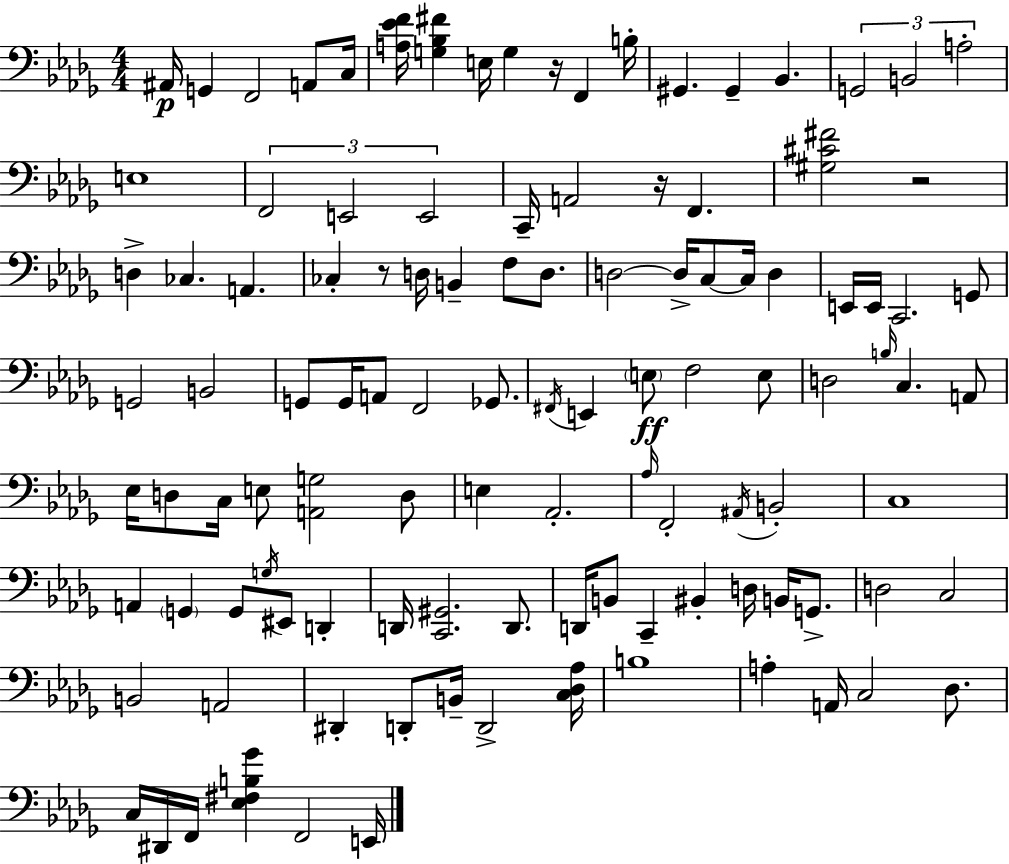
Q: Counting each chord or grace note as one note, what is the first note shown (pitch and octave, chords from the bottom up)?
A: A#2